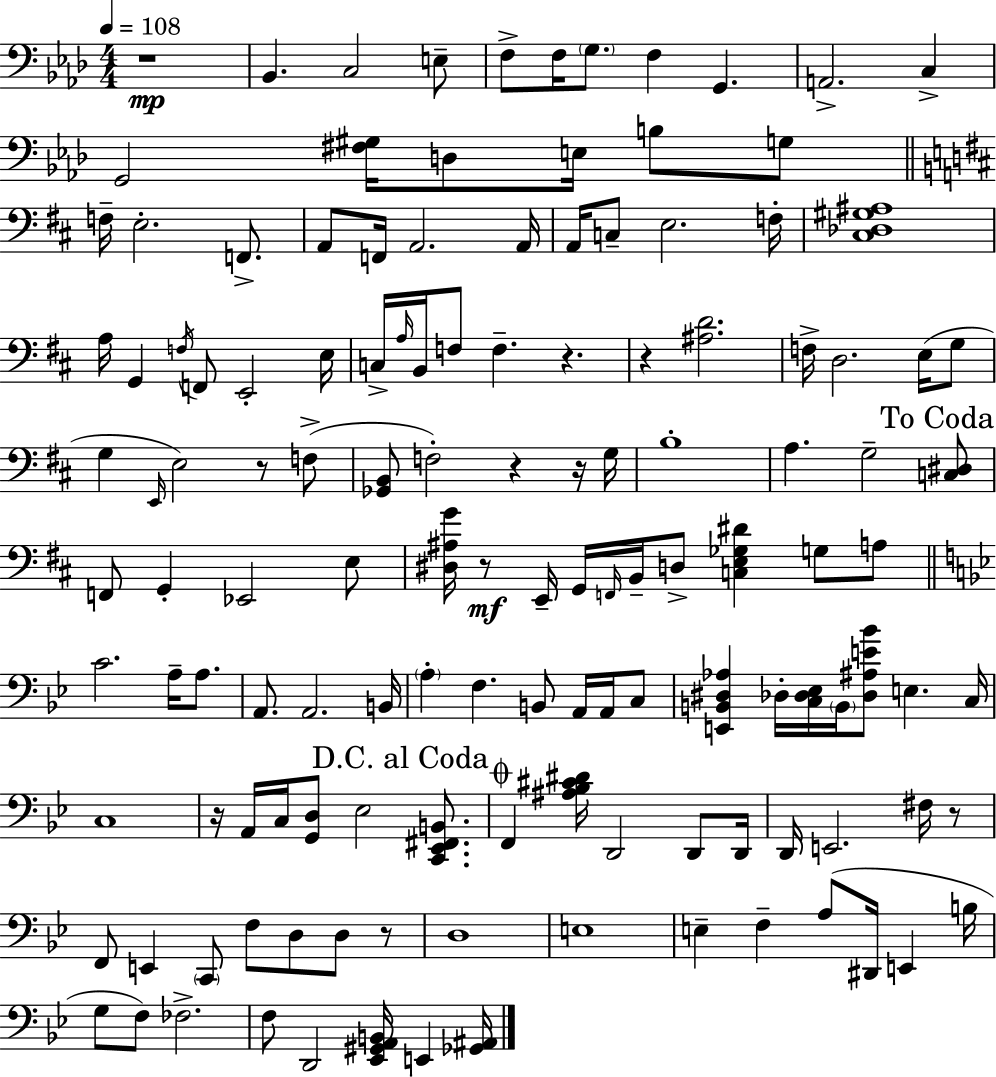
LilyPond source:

{
  \clef bass
  \numericTimeSignature
  \time 4/4
  \key f \minor
  \tempo 4 = 108
  r1\mp | bes,4. c2 e8-- | f8-> f16 \parenthesize g8. f4 g,4. | a,2.-> c4-> | \break g,2 <fis gis>16 d8 e16 b8 g8 | \bar "||" \break \key d \major f16-- e2.-. f,8.-> | a,8 f,16 a,2. a,16 | a,16 c8-- e2. f16-. | <cis des gis ais>1 | \break a16 g,4 \acciaccatura { f16 } f,8 e,2-. e16 | c16-> \grace { a16 } b,16 f8 f4.-- r4. | r4 <ais d'>2. | f16-> d2. e16( g8 | \break g4 \grace { e,16 }) e2 r8 f8->( | <ges, b,>8 f2-.) r4 r16 g16 | b1-. | a4. g2-- <c dis>8 | \break \once \override Score.RehearsalMark.break-visibility = #begin-of-line-invisible \once \override Score.RehearsalMark.self-alignment-X = #RIGHT \mark "To Coda" f,8 g,4-. ees,2 e8 | <dis ais g'>16 r8\mf e,16-- g,16 \grace { f,16 } b,16-- d8-> <c e ges dis'>4 g8 a8 | \bar "||" \break \key g \minor c'2. a16-- a8. | a,8. a,2. b,16 | \parenthesize a4-. f4. b,8 a,16 a,16 c8 | <e, b, dis aes>4 des16-. <c des ees>16 \parenthesize b,16 <des ais e' bes'>8 e4. c16 | \break c1 | r16 a,16 c16 <g, d>8 ees2 <c, ees, fis, b,>8. | \once \override Score.RehearsalMark.break-visibility = #begin-of-line-invisible \once \override Score.RehearsalMark.self-alignment-X = #RIGHT \mark "D.C. al Coda" <>^\markup { \musicglyph "scripts.coda" } f,4 <ais bes cis' dis'>16 d,2 d,8 d,16 | d,16 e,2. fis16 r8 | \break f,8 e,4 \parenthesize c,8 f8 d8 d8 r8 | d1 | e1 | e4-- f4-- a8( dis,16 e,4 b16 | \break g8 f8) fes2.-> | f8 d,2 <ees, gis, a, b,>16 e,4 <ges, ais,>16 | \bar "|."
}